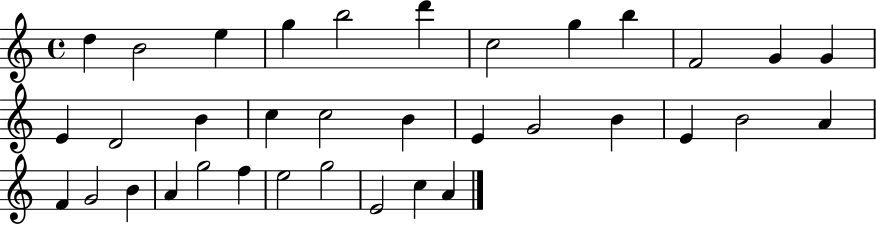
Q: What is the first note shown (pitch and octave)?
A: D5